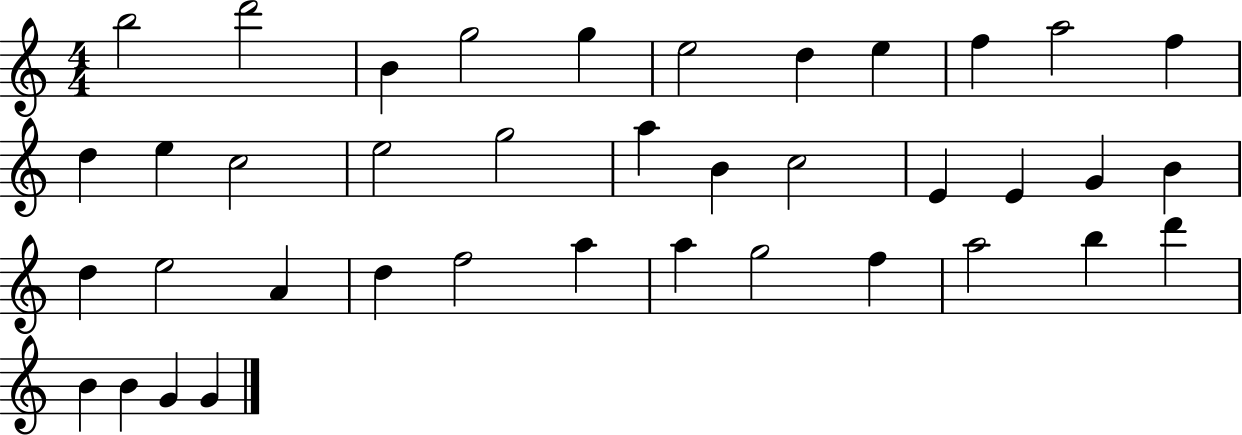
X:1
T:
M:4/4
L:1/8
K:C
b4 d'4 | B2 g4 g2 | e4 d2 e2 | f2 a4 f2 |
d2 e2 c4 | e4 g4 | a2 B2 c4 | E2 E2 G2 B2 |
d2 e4 A2 | d2 f4 a2 | a2 g4 f2 | a4 b2 d'2 |
B2 B2 G2 G2 |]